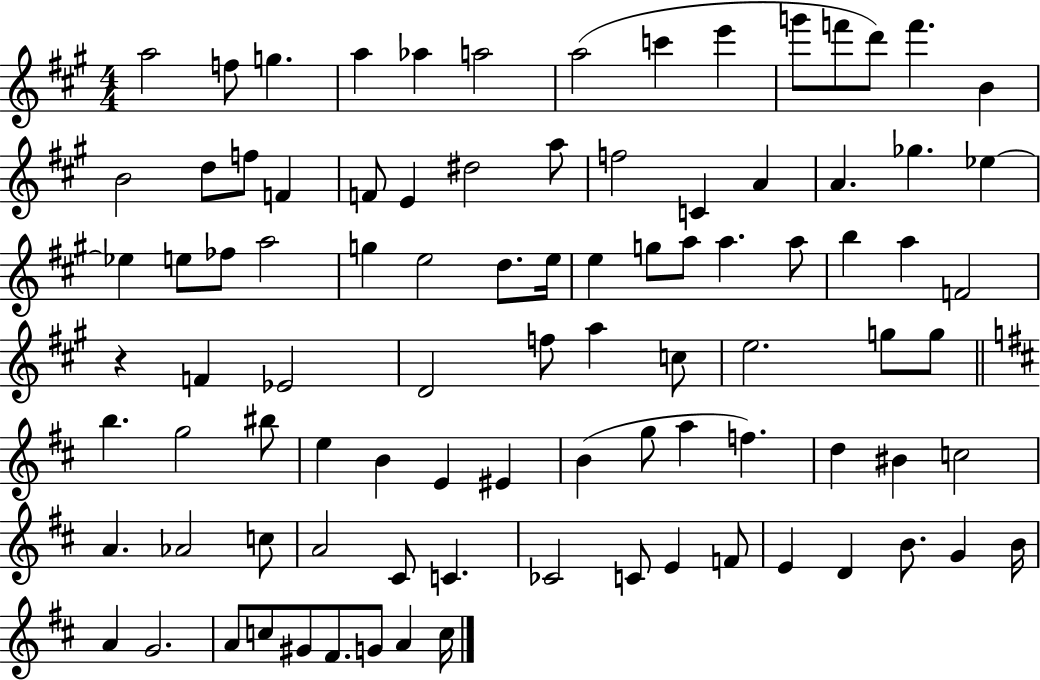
{
  \clef treble
  \numericTimeSignature
  \time 4/4
  \key a \major
  a''2 f''8 g''4. | a''4 aes''4 a''2 | a''2( c'''4 e'''4 | g'''8 f'''8 d'''8) f'''4. b'4 | \break b'2 d''8 f''8 f'4 | f'8 e'4 dis''2 a''8 | f''2 c'4 a'4 | a'4. ges''4. ees''4~ | \break ees''4 e''8 fes''8 a''2 | g''4 e''2 d''8. e''16 | e''4 g''8 a''8 a''4. a''8 | b''4 a''4 f'2 | \break r4 f'4 ees'2 | d'2 f''8 a''4 c''8 | e''2. g''8 g''8 | \bar "||" \break \key b \minor b''4. g''2 bis''8 | e''4 b'4 e'4 eis'4 | b'4( g''8 a''4 f''4.) | d''4 bis'4 c''2 | \break a'4. aes'2 c''8 | a'2 cis'8 c'4. | ces'2 c'8 e'4 f'8 | e'4 d'4 b'8. g'4 b'16 | \break a'4 g'2. | a'8 c''8 gis'8 fis'8. g'8 a'4 c''16 | \bar "|."
}